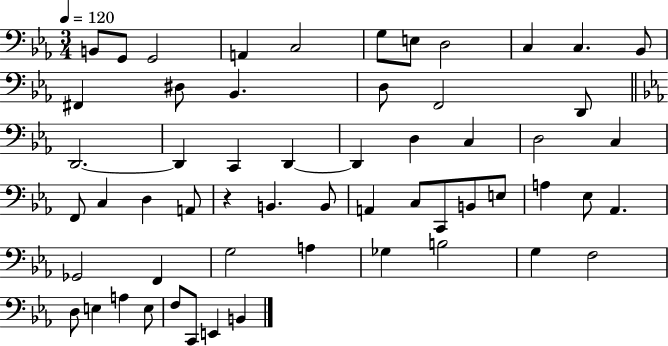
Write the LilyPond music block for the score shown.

{
  \clef bass
  \numericTimeSignature
  \time 3/4
  \key ees \major
  \tempo 4 = 120
  b,8 g,8 g,2 | a,4 c2 | g8 e8 d2 | c4 c4. bes,8 | \break fis,4 dis8 bes,4. | d8 f,2 d,8 | \bar "||" \break \key ees \major d,2.~ | d,4 c,4 d,4~ | d,4 d4 c4 | d2 c4 | \break f,8 c4 d4 a,8 | r4 b,4. b,8 | a,4 c8 c,8 b,8 e8 | a4 ees8 aes,4. | \break ges,2 f,4 | g2 a4 | ges4 b2 | g4 f2 | \break d8 e4 a4 e8 | f8 c,8 e,4 b,4 | \bar "|."
}